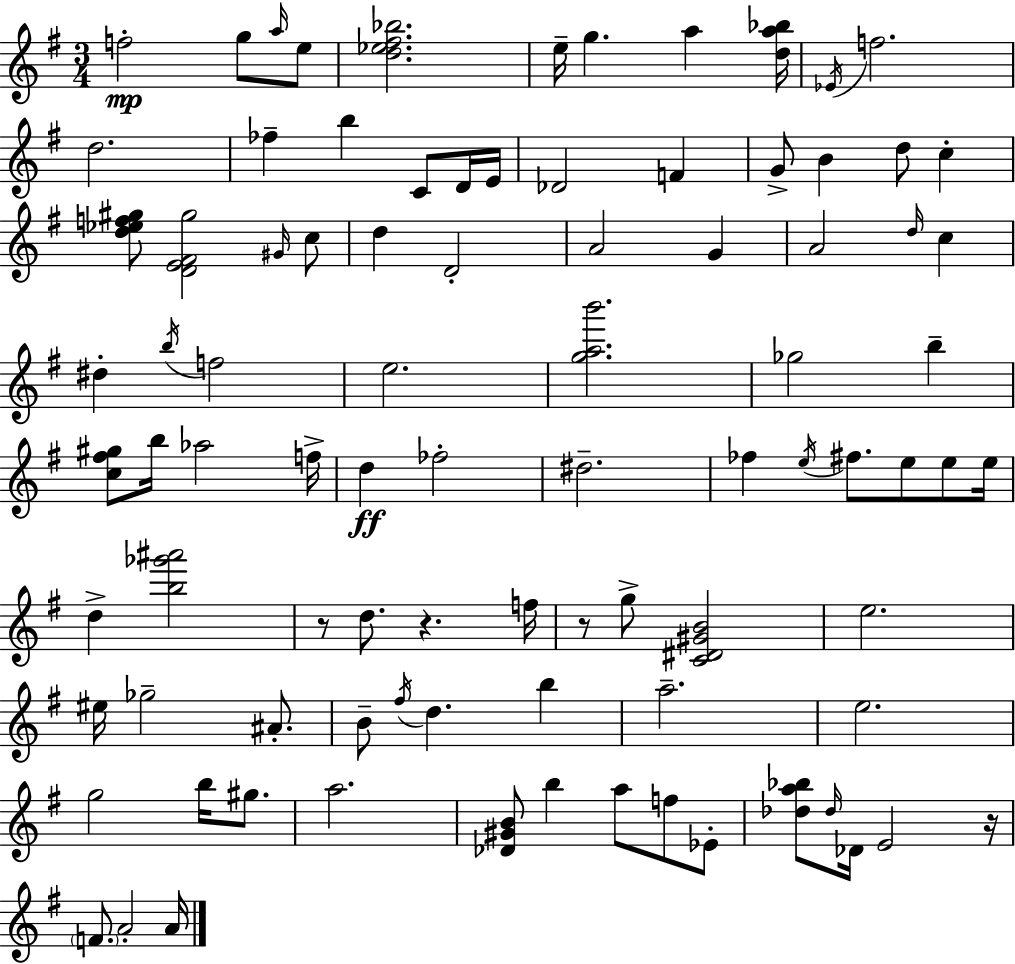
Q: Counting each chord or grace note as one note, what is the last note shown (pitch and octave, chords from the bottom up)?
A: A4